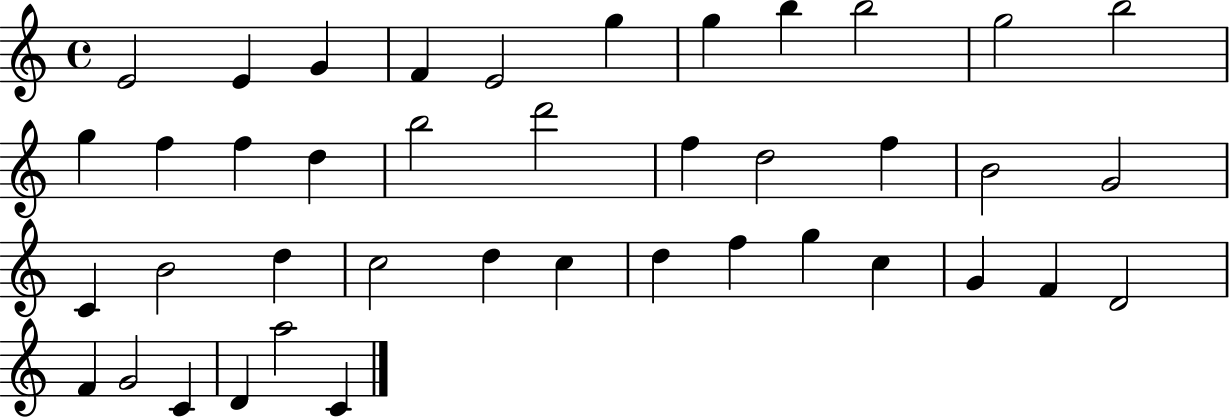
X:1
T:
M:C
L:1/8
K:C
E4 E2 G2 | F2 E4 g2 | g2 b2 b4 | g4 b4 |
g2 f2 f2 d2 | b4 d'4 | f2 d4 f2 | B4 G4 |
C2 B4 d2 | c4 d2 c2 | d2 f2 g2 c2 | G2 F2 D4 |
F2 G4 C2 | D2 a4 C2 |]